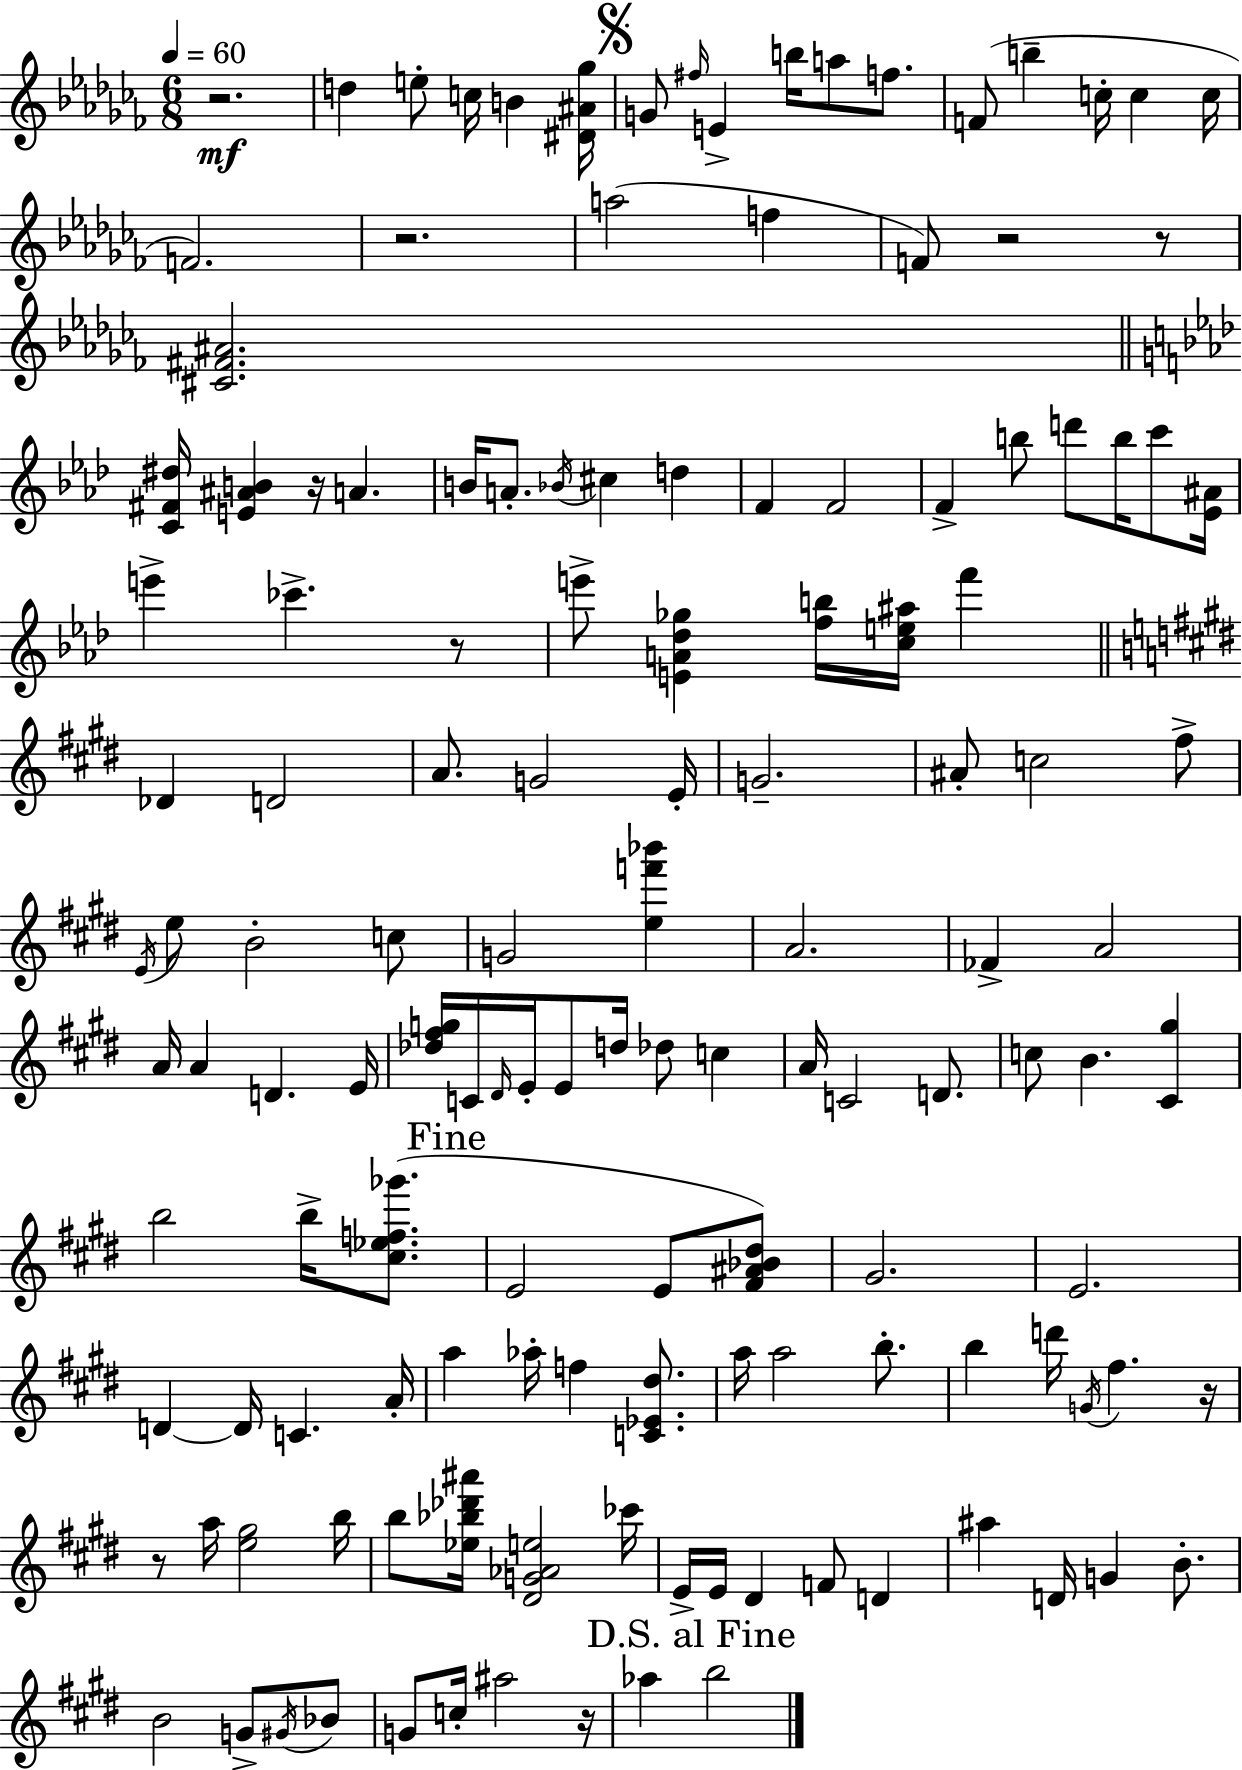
{
  \clef treble
  \numericTimeSignature
  \time 6/8
  \key aes \minor
  \tempo 4 = 60
  r2.\mf | d''4 e''8-. c''16 b'4 <dis' ais' ges''>16 | \mark \markup { \musicglyph "scripts.segno" } g'8 \grace { fis''16 } e'4-> b''16 a''8 f''8. | f'8( b''4-- c''16-. c''4 c''16 | \break f'2.) | r2. | a''2( f''4 | f'8) r2 r8 | \break <cis' fis' ais'>2. | \bar "||" \break \key aes \major <c' fis' dis''>16 <e' ais' b'>4 r16 a'4. | b'16 a'8.-. \acciaccatura { bes'16 } cis''4 d''4 | f'4 f'2 | f'4-> b''8 d'''8 b''16 c'''8 <ees' ais'>16 | \break e'''4-> ces'''4.-> r8 | e'''8-> <e' a' des'' ges''>4 <f'' b''>16 <c'' e'' ais''>16 f'''4 | \bar "||" \break \key e \major des'4 d'2 | a'8. g'2 e'16-. | g'2.-- | ais'8-. c''2 fis''8-> | \break \acciaccatura { e'16 } e''8 b'2-. c''8 | g'2 <e'' f''' bes'''>4 | a'2. | fes'4-> a'2 | \break a'16 a'4 d'4. e'16 | <des'' fis'' g''>16 c'16 \grace { dis'16 } e'16-. e'8 d''16 des''8 c''4 | a'16 c'2 d'8. | c''8 b'4. <cis' gis''>4 | \break b''2 b''16-> <cis'' ees'' f'' ges'''>8.( | \once \override Score.RehearsalMark.break-visibility = #begin-of-line-invisible \once \override Score.RehearsalMark.self-alignment-X = #RIGHT \mark "Fine" e'2 e'8 <fis' ais' bes' dis''>8) | gis'2. | e'2. | \break d'4~ d'16 c'4. a'16-. | a''4 aes''16-. f''4 <c' ees' dis''>8. | a''16 a''2 b''8.-. | b''4 d'''16 \acciaccatura { g'16 } fis''4. r16 | \break r8 a''16 <e'' gis''>2 b''16 | b''8 <ees'' bes'' des''' ais'''>16 <dis' g' aes' e''>2 ces'''16 | e'16-> e'16 dis'4 f'8 d'4 | ais''4 d'16 g'4 b'8.-. | \break b'2 g'8-> \acciaccatura { gis'16 } bes'8 | g'8 c''16-. ais''2 r16 | aes''4 b''2 | \once \override Score.RehearsalMark.break-visibility = #begin-of-line-invisible \once \override Score.RehearsalMark.self-alignment-X = #RIGHT \mark "D.S. al Fine" \bar "|."
}